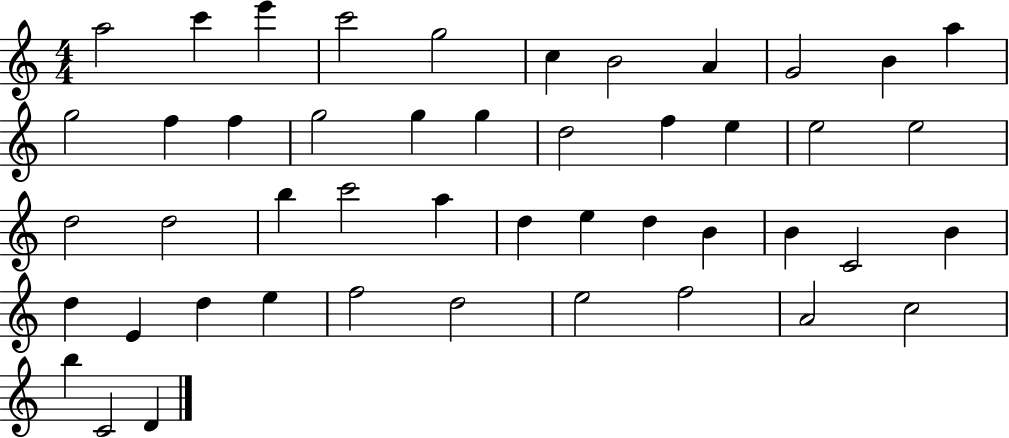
A5/h C6/q E6/q C6/h G5/h C5/q B4/h A4/q G4/h B4/q A5/q G5/h F5/q F5/q G5/h G5/q G5/q D5/h F5/q E5/q E5/h E5/h D5/h D5/h B5/q C6/h A5/q D5/q E5/q D5/q B4/q B4/q C4/h B4/q D5/q E4/q D5/q E5/q F5/h D5/h E5/h F5/h A4/h C5/h B5/q C4/h D4/q